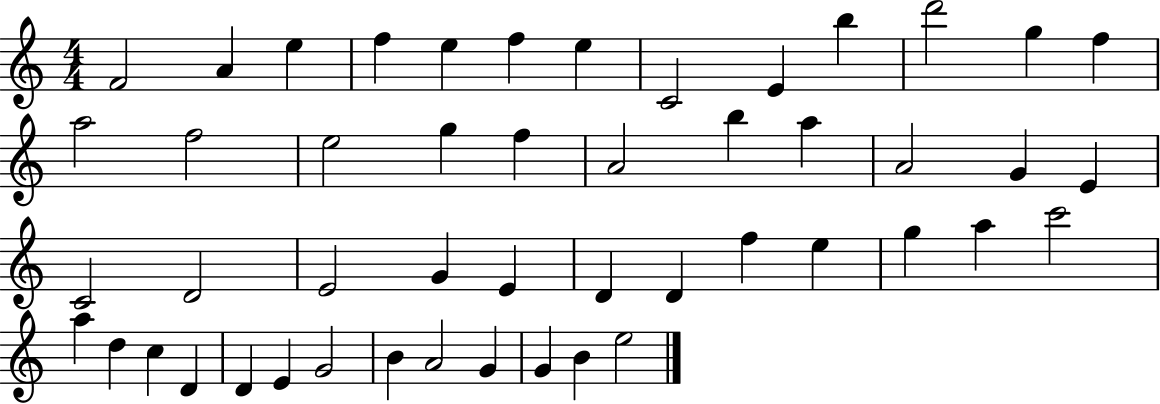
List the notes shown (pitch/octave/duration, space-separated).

F4/h A4/q E5/q F5/q E5/q F5/q E5/q C4/h E4/q B5/q D6/h G5/q F5/q A5/h F5/h E5/h G5/q F5/q A4/h B5/q A5/q A4/h G4/q E4/q C4/h D4/h E4/h G4/q E4/q D4/q D4/q F5/q E5/q G5/q A5/q C6/h A5/q D5/q C5/q D4/q D4/q E4/q G4/h B4/q A4/h G4/q G4/q B4/q E5/h